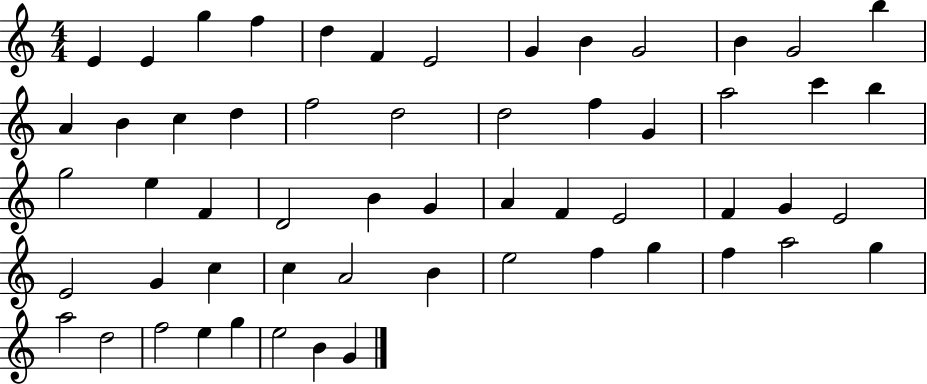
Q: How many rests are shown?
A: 0